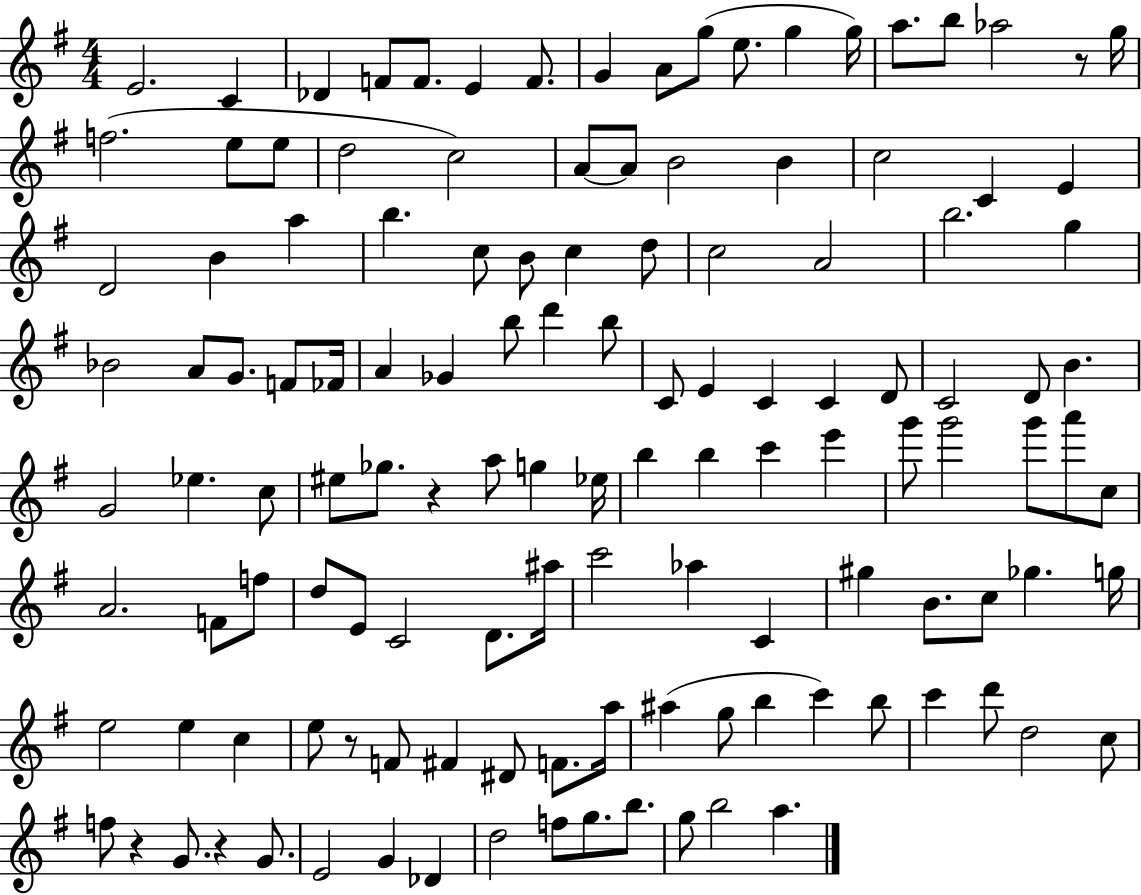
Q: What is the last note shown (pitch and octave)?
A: A5